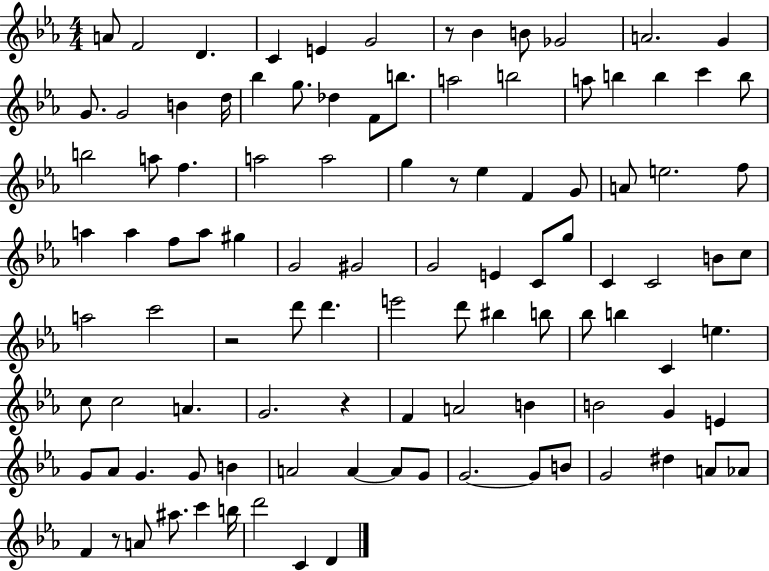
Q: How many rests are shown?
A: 5